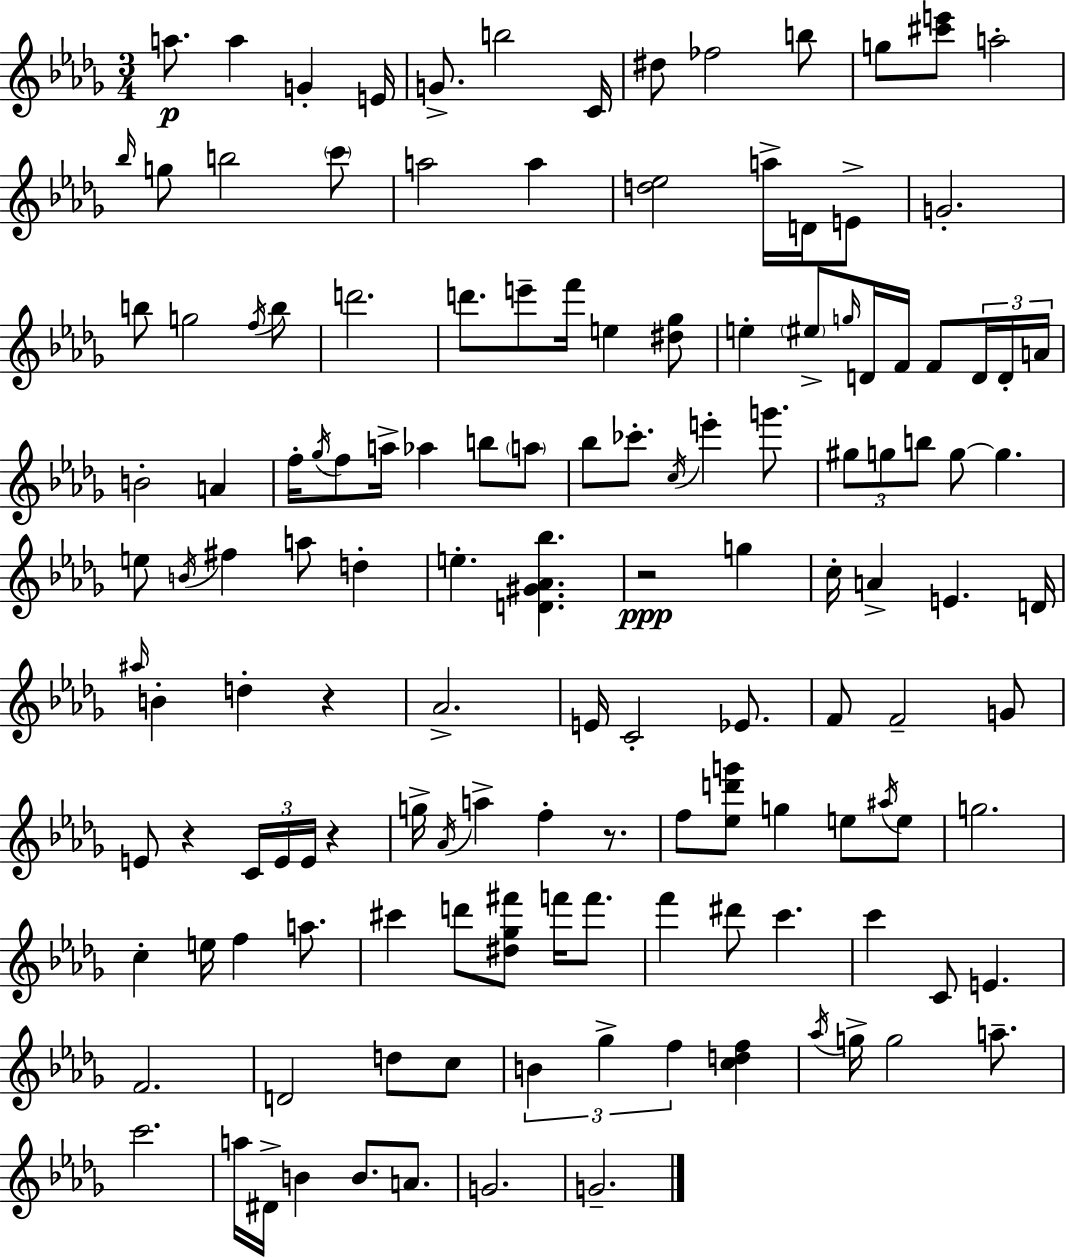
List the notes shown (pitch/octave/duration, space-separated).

A5/e. A5/q G4/q E4/s G4/e. B5/h C4/s D#5/e Fb5/h B5/e G5/e [C#6,E6]/e A5/h {Bb5/s} G5/e B5/h C6/e A5/h A5/q [D5,Eb5]/h A5/s D4/s E4/e G4/h. B5/e G5/h {F5/s} B5/e D6/h. D6/e. E6/e F6/s E5/q [D#5,Gb5]/e E5/q E#5/e {G5/s} D4/s F4/s F4/e 3(D4/s D4/s A4/s) B4/h A4/q F5/s {Gb5/s} F5/e A5/s Ab5/q B5/e A5/e Bb5/e Cb6/e. {C5/s} E6/q G6/e. 3(G#5/e G5/e B5/e) G5/e G5/q. E5/e {B4/s} F#5/q A5/e D5/q E5/q. [D4,G#4,Ab4,Bb5]/q. R/h G5/q C5/s A4/q E4/q. D4/s {A#5/s} B4/q D5/q R/q Ab4/h. E4/s C4/h Eb4/e. F4/e F4/h G4/e E4/e R/q 3(C4/s E4/s E4/s) R/q G5/s {Ab4/s} A5/q F5/q R/e. F5/e [Eb5,D6,G6]/e G5/q E5/e {A#5/s} E5/e G5/h. C5/q E5/s F5/q A5/e. C#6/q D6/e [D#5,Gb5,F#6]/e F6/s F6/e. F6/q D#6/e C6/q. C6/q C4/e E4/q. F4/h. D4/h D5/e C5/e 3(B4/q Gb5/q F5/q) [C5,D5,F5]/q {Ab5/s} G5/s G5/h A5/e. C6/h. A5/s D#4/s B4/q B4/e. A4/e. G4/h. G4/h.